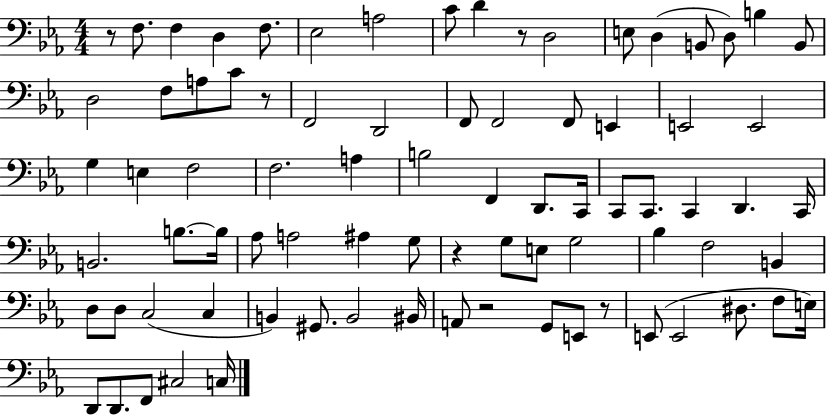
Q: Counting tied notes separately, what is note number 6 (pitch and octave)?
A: A3